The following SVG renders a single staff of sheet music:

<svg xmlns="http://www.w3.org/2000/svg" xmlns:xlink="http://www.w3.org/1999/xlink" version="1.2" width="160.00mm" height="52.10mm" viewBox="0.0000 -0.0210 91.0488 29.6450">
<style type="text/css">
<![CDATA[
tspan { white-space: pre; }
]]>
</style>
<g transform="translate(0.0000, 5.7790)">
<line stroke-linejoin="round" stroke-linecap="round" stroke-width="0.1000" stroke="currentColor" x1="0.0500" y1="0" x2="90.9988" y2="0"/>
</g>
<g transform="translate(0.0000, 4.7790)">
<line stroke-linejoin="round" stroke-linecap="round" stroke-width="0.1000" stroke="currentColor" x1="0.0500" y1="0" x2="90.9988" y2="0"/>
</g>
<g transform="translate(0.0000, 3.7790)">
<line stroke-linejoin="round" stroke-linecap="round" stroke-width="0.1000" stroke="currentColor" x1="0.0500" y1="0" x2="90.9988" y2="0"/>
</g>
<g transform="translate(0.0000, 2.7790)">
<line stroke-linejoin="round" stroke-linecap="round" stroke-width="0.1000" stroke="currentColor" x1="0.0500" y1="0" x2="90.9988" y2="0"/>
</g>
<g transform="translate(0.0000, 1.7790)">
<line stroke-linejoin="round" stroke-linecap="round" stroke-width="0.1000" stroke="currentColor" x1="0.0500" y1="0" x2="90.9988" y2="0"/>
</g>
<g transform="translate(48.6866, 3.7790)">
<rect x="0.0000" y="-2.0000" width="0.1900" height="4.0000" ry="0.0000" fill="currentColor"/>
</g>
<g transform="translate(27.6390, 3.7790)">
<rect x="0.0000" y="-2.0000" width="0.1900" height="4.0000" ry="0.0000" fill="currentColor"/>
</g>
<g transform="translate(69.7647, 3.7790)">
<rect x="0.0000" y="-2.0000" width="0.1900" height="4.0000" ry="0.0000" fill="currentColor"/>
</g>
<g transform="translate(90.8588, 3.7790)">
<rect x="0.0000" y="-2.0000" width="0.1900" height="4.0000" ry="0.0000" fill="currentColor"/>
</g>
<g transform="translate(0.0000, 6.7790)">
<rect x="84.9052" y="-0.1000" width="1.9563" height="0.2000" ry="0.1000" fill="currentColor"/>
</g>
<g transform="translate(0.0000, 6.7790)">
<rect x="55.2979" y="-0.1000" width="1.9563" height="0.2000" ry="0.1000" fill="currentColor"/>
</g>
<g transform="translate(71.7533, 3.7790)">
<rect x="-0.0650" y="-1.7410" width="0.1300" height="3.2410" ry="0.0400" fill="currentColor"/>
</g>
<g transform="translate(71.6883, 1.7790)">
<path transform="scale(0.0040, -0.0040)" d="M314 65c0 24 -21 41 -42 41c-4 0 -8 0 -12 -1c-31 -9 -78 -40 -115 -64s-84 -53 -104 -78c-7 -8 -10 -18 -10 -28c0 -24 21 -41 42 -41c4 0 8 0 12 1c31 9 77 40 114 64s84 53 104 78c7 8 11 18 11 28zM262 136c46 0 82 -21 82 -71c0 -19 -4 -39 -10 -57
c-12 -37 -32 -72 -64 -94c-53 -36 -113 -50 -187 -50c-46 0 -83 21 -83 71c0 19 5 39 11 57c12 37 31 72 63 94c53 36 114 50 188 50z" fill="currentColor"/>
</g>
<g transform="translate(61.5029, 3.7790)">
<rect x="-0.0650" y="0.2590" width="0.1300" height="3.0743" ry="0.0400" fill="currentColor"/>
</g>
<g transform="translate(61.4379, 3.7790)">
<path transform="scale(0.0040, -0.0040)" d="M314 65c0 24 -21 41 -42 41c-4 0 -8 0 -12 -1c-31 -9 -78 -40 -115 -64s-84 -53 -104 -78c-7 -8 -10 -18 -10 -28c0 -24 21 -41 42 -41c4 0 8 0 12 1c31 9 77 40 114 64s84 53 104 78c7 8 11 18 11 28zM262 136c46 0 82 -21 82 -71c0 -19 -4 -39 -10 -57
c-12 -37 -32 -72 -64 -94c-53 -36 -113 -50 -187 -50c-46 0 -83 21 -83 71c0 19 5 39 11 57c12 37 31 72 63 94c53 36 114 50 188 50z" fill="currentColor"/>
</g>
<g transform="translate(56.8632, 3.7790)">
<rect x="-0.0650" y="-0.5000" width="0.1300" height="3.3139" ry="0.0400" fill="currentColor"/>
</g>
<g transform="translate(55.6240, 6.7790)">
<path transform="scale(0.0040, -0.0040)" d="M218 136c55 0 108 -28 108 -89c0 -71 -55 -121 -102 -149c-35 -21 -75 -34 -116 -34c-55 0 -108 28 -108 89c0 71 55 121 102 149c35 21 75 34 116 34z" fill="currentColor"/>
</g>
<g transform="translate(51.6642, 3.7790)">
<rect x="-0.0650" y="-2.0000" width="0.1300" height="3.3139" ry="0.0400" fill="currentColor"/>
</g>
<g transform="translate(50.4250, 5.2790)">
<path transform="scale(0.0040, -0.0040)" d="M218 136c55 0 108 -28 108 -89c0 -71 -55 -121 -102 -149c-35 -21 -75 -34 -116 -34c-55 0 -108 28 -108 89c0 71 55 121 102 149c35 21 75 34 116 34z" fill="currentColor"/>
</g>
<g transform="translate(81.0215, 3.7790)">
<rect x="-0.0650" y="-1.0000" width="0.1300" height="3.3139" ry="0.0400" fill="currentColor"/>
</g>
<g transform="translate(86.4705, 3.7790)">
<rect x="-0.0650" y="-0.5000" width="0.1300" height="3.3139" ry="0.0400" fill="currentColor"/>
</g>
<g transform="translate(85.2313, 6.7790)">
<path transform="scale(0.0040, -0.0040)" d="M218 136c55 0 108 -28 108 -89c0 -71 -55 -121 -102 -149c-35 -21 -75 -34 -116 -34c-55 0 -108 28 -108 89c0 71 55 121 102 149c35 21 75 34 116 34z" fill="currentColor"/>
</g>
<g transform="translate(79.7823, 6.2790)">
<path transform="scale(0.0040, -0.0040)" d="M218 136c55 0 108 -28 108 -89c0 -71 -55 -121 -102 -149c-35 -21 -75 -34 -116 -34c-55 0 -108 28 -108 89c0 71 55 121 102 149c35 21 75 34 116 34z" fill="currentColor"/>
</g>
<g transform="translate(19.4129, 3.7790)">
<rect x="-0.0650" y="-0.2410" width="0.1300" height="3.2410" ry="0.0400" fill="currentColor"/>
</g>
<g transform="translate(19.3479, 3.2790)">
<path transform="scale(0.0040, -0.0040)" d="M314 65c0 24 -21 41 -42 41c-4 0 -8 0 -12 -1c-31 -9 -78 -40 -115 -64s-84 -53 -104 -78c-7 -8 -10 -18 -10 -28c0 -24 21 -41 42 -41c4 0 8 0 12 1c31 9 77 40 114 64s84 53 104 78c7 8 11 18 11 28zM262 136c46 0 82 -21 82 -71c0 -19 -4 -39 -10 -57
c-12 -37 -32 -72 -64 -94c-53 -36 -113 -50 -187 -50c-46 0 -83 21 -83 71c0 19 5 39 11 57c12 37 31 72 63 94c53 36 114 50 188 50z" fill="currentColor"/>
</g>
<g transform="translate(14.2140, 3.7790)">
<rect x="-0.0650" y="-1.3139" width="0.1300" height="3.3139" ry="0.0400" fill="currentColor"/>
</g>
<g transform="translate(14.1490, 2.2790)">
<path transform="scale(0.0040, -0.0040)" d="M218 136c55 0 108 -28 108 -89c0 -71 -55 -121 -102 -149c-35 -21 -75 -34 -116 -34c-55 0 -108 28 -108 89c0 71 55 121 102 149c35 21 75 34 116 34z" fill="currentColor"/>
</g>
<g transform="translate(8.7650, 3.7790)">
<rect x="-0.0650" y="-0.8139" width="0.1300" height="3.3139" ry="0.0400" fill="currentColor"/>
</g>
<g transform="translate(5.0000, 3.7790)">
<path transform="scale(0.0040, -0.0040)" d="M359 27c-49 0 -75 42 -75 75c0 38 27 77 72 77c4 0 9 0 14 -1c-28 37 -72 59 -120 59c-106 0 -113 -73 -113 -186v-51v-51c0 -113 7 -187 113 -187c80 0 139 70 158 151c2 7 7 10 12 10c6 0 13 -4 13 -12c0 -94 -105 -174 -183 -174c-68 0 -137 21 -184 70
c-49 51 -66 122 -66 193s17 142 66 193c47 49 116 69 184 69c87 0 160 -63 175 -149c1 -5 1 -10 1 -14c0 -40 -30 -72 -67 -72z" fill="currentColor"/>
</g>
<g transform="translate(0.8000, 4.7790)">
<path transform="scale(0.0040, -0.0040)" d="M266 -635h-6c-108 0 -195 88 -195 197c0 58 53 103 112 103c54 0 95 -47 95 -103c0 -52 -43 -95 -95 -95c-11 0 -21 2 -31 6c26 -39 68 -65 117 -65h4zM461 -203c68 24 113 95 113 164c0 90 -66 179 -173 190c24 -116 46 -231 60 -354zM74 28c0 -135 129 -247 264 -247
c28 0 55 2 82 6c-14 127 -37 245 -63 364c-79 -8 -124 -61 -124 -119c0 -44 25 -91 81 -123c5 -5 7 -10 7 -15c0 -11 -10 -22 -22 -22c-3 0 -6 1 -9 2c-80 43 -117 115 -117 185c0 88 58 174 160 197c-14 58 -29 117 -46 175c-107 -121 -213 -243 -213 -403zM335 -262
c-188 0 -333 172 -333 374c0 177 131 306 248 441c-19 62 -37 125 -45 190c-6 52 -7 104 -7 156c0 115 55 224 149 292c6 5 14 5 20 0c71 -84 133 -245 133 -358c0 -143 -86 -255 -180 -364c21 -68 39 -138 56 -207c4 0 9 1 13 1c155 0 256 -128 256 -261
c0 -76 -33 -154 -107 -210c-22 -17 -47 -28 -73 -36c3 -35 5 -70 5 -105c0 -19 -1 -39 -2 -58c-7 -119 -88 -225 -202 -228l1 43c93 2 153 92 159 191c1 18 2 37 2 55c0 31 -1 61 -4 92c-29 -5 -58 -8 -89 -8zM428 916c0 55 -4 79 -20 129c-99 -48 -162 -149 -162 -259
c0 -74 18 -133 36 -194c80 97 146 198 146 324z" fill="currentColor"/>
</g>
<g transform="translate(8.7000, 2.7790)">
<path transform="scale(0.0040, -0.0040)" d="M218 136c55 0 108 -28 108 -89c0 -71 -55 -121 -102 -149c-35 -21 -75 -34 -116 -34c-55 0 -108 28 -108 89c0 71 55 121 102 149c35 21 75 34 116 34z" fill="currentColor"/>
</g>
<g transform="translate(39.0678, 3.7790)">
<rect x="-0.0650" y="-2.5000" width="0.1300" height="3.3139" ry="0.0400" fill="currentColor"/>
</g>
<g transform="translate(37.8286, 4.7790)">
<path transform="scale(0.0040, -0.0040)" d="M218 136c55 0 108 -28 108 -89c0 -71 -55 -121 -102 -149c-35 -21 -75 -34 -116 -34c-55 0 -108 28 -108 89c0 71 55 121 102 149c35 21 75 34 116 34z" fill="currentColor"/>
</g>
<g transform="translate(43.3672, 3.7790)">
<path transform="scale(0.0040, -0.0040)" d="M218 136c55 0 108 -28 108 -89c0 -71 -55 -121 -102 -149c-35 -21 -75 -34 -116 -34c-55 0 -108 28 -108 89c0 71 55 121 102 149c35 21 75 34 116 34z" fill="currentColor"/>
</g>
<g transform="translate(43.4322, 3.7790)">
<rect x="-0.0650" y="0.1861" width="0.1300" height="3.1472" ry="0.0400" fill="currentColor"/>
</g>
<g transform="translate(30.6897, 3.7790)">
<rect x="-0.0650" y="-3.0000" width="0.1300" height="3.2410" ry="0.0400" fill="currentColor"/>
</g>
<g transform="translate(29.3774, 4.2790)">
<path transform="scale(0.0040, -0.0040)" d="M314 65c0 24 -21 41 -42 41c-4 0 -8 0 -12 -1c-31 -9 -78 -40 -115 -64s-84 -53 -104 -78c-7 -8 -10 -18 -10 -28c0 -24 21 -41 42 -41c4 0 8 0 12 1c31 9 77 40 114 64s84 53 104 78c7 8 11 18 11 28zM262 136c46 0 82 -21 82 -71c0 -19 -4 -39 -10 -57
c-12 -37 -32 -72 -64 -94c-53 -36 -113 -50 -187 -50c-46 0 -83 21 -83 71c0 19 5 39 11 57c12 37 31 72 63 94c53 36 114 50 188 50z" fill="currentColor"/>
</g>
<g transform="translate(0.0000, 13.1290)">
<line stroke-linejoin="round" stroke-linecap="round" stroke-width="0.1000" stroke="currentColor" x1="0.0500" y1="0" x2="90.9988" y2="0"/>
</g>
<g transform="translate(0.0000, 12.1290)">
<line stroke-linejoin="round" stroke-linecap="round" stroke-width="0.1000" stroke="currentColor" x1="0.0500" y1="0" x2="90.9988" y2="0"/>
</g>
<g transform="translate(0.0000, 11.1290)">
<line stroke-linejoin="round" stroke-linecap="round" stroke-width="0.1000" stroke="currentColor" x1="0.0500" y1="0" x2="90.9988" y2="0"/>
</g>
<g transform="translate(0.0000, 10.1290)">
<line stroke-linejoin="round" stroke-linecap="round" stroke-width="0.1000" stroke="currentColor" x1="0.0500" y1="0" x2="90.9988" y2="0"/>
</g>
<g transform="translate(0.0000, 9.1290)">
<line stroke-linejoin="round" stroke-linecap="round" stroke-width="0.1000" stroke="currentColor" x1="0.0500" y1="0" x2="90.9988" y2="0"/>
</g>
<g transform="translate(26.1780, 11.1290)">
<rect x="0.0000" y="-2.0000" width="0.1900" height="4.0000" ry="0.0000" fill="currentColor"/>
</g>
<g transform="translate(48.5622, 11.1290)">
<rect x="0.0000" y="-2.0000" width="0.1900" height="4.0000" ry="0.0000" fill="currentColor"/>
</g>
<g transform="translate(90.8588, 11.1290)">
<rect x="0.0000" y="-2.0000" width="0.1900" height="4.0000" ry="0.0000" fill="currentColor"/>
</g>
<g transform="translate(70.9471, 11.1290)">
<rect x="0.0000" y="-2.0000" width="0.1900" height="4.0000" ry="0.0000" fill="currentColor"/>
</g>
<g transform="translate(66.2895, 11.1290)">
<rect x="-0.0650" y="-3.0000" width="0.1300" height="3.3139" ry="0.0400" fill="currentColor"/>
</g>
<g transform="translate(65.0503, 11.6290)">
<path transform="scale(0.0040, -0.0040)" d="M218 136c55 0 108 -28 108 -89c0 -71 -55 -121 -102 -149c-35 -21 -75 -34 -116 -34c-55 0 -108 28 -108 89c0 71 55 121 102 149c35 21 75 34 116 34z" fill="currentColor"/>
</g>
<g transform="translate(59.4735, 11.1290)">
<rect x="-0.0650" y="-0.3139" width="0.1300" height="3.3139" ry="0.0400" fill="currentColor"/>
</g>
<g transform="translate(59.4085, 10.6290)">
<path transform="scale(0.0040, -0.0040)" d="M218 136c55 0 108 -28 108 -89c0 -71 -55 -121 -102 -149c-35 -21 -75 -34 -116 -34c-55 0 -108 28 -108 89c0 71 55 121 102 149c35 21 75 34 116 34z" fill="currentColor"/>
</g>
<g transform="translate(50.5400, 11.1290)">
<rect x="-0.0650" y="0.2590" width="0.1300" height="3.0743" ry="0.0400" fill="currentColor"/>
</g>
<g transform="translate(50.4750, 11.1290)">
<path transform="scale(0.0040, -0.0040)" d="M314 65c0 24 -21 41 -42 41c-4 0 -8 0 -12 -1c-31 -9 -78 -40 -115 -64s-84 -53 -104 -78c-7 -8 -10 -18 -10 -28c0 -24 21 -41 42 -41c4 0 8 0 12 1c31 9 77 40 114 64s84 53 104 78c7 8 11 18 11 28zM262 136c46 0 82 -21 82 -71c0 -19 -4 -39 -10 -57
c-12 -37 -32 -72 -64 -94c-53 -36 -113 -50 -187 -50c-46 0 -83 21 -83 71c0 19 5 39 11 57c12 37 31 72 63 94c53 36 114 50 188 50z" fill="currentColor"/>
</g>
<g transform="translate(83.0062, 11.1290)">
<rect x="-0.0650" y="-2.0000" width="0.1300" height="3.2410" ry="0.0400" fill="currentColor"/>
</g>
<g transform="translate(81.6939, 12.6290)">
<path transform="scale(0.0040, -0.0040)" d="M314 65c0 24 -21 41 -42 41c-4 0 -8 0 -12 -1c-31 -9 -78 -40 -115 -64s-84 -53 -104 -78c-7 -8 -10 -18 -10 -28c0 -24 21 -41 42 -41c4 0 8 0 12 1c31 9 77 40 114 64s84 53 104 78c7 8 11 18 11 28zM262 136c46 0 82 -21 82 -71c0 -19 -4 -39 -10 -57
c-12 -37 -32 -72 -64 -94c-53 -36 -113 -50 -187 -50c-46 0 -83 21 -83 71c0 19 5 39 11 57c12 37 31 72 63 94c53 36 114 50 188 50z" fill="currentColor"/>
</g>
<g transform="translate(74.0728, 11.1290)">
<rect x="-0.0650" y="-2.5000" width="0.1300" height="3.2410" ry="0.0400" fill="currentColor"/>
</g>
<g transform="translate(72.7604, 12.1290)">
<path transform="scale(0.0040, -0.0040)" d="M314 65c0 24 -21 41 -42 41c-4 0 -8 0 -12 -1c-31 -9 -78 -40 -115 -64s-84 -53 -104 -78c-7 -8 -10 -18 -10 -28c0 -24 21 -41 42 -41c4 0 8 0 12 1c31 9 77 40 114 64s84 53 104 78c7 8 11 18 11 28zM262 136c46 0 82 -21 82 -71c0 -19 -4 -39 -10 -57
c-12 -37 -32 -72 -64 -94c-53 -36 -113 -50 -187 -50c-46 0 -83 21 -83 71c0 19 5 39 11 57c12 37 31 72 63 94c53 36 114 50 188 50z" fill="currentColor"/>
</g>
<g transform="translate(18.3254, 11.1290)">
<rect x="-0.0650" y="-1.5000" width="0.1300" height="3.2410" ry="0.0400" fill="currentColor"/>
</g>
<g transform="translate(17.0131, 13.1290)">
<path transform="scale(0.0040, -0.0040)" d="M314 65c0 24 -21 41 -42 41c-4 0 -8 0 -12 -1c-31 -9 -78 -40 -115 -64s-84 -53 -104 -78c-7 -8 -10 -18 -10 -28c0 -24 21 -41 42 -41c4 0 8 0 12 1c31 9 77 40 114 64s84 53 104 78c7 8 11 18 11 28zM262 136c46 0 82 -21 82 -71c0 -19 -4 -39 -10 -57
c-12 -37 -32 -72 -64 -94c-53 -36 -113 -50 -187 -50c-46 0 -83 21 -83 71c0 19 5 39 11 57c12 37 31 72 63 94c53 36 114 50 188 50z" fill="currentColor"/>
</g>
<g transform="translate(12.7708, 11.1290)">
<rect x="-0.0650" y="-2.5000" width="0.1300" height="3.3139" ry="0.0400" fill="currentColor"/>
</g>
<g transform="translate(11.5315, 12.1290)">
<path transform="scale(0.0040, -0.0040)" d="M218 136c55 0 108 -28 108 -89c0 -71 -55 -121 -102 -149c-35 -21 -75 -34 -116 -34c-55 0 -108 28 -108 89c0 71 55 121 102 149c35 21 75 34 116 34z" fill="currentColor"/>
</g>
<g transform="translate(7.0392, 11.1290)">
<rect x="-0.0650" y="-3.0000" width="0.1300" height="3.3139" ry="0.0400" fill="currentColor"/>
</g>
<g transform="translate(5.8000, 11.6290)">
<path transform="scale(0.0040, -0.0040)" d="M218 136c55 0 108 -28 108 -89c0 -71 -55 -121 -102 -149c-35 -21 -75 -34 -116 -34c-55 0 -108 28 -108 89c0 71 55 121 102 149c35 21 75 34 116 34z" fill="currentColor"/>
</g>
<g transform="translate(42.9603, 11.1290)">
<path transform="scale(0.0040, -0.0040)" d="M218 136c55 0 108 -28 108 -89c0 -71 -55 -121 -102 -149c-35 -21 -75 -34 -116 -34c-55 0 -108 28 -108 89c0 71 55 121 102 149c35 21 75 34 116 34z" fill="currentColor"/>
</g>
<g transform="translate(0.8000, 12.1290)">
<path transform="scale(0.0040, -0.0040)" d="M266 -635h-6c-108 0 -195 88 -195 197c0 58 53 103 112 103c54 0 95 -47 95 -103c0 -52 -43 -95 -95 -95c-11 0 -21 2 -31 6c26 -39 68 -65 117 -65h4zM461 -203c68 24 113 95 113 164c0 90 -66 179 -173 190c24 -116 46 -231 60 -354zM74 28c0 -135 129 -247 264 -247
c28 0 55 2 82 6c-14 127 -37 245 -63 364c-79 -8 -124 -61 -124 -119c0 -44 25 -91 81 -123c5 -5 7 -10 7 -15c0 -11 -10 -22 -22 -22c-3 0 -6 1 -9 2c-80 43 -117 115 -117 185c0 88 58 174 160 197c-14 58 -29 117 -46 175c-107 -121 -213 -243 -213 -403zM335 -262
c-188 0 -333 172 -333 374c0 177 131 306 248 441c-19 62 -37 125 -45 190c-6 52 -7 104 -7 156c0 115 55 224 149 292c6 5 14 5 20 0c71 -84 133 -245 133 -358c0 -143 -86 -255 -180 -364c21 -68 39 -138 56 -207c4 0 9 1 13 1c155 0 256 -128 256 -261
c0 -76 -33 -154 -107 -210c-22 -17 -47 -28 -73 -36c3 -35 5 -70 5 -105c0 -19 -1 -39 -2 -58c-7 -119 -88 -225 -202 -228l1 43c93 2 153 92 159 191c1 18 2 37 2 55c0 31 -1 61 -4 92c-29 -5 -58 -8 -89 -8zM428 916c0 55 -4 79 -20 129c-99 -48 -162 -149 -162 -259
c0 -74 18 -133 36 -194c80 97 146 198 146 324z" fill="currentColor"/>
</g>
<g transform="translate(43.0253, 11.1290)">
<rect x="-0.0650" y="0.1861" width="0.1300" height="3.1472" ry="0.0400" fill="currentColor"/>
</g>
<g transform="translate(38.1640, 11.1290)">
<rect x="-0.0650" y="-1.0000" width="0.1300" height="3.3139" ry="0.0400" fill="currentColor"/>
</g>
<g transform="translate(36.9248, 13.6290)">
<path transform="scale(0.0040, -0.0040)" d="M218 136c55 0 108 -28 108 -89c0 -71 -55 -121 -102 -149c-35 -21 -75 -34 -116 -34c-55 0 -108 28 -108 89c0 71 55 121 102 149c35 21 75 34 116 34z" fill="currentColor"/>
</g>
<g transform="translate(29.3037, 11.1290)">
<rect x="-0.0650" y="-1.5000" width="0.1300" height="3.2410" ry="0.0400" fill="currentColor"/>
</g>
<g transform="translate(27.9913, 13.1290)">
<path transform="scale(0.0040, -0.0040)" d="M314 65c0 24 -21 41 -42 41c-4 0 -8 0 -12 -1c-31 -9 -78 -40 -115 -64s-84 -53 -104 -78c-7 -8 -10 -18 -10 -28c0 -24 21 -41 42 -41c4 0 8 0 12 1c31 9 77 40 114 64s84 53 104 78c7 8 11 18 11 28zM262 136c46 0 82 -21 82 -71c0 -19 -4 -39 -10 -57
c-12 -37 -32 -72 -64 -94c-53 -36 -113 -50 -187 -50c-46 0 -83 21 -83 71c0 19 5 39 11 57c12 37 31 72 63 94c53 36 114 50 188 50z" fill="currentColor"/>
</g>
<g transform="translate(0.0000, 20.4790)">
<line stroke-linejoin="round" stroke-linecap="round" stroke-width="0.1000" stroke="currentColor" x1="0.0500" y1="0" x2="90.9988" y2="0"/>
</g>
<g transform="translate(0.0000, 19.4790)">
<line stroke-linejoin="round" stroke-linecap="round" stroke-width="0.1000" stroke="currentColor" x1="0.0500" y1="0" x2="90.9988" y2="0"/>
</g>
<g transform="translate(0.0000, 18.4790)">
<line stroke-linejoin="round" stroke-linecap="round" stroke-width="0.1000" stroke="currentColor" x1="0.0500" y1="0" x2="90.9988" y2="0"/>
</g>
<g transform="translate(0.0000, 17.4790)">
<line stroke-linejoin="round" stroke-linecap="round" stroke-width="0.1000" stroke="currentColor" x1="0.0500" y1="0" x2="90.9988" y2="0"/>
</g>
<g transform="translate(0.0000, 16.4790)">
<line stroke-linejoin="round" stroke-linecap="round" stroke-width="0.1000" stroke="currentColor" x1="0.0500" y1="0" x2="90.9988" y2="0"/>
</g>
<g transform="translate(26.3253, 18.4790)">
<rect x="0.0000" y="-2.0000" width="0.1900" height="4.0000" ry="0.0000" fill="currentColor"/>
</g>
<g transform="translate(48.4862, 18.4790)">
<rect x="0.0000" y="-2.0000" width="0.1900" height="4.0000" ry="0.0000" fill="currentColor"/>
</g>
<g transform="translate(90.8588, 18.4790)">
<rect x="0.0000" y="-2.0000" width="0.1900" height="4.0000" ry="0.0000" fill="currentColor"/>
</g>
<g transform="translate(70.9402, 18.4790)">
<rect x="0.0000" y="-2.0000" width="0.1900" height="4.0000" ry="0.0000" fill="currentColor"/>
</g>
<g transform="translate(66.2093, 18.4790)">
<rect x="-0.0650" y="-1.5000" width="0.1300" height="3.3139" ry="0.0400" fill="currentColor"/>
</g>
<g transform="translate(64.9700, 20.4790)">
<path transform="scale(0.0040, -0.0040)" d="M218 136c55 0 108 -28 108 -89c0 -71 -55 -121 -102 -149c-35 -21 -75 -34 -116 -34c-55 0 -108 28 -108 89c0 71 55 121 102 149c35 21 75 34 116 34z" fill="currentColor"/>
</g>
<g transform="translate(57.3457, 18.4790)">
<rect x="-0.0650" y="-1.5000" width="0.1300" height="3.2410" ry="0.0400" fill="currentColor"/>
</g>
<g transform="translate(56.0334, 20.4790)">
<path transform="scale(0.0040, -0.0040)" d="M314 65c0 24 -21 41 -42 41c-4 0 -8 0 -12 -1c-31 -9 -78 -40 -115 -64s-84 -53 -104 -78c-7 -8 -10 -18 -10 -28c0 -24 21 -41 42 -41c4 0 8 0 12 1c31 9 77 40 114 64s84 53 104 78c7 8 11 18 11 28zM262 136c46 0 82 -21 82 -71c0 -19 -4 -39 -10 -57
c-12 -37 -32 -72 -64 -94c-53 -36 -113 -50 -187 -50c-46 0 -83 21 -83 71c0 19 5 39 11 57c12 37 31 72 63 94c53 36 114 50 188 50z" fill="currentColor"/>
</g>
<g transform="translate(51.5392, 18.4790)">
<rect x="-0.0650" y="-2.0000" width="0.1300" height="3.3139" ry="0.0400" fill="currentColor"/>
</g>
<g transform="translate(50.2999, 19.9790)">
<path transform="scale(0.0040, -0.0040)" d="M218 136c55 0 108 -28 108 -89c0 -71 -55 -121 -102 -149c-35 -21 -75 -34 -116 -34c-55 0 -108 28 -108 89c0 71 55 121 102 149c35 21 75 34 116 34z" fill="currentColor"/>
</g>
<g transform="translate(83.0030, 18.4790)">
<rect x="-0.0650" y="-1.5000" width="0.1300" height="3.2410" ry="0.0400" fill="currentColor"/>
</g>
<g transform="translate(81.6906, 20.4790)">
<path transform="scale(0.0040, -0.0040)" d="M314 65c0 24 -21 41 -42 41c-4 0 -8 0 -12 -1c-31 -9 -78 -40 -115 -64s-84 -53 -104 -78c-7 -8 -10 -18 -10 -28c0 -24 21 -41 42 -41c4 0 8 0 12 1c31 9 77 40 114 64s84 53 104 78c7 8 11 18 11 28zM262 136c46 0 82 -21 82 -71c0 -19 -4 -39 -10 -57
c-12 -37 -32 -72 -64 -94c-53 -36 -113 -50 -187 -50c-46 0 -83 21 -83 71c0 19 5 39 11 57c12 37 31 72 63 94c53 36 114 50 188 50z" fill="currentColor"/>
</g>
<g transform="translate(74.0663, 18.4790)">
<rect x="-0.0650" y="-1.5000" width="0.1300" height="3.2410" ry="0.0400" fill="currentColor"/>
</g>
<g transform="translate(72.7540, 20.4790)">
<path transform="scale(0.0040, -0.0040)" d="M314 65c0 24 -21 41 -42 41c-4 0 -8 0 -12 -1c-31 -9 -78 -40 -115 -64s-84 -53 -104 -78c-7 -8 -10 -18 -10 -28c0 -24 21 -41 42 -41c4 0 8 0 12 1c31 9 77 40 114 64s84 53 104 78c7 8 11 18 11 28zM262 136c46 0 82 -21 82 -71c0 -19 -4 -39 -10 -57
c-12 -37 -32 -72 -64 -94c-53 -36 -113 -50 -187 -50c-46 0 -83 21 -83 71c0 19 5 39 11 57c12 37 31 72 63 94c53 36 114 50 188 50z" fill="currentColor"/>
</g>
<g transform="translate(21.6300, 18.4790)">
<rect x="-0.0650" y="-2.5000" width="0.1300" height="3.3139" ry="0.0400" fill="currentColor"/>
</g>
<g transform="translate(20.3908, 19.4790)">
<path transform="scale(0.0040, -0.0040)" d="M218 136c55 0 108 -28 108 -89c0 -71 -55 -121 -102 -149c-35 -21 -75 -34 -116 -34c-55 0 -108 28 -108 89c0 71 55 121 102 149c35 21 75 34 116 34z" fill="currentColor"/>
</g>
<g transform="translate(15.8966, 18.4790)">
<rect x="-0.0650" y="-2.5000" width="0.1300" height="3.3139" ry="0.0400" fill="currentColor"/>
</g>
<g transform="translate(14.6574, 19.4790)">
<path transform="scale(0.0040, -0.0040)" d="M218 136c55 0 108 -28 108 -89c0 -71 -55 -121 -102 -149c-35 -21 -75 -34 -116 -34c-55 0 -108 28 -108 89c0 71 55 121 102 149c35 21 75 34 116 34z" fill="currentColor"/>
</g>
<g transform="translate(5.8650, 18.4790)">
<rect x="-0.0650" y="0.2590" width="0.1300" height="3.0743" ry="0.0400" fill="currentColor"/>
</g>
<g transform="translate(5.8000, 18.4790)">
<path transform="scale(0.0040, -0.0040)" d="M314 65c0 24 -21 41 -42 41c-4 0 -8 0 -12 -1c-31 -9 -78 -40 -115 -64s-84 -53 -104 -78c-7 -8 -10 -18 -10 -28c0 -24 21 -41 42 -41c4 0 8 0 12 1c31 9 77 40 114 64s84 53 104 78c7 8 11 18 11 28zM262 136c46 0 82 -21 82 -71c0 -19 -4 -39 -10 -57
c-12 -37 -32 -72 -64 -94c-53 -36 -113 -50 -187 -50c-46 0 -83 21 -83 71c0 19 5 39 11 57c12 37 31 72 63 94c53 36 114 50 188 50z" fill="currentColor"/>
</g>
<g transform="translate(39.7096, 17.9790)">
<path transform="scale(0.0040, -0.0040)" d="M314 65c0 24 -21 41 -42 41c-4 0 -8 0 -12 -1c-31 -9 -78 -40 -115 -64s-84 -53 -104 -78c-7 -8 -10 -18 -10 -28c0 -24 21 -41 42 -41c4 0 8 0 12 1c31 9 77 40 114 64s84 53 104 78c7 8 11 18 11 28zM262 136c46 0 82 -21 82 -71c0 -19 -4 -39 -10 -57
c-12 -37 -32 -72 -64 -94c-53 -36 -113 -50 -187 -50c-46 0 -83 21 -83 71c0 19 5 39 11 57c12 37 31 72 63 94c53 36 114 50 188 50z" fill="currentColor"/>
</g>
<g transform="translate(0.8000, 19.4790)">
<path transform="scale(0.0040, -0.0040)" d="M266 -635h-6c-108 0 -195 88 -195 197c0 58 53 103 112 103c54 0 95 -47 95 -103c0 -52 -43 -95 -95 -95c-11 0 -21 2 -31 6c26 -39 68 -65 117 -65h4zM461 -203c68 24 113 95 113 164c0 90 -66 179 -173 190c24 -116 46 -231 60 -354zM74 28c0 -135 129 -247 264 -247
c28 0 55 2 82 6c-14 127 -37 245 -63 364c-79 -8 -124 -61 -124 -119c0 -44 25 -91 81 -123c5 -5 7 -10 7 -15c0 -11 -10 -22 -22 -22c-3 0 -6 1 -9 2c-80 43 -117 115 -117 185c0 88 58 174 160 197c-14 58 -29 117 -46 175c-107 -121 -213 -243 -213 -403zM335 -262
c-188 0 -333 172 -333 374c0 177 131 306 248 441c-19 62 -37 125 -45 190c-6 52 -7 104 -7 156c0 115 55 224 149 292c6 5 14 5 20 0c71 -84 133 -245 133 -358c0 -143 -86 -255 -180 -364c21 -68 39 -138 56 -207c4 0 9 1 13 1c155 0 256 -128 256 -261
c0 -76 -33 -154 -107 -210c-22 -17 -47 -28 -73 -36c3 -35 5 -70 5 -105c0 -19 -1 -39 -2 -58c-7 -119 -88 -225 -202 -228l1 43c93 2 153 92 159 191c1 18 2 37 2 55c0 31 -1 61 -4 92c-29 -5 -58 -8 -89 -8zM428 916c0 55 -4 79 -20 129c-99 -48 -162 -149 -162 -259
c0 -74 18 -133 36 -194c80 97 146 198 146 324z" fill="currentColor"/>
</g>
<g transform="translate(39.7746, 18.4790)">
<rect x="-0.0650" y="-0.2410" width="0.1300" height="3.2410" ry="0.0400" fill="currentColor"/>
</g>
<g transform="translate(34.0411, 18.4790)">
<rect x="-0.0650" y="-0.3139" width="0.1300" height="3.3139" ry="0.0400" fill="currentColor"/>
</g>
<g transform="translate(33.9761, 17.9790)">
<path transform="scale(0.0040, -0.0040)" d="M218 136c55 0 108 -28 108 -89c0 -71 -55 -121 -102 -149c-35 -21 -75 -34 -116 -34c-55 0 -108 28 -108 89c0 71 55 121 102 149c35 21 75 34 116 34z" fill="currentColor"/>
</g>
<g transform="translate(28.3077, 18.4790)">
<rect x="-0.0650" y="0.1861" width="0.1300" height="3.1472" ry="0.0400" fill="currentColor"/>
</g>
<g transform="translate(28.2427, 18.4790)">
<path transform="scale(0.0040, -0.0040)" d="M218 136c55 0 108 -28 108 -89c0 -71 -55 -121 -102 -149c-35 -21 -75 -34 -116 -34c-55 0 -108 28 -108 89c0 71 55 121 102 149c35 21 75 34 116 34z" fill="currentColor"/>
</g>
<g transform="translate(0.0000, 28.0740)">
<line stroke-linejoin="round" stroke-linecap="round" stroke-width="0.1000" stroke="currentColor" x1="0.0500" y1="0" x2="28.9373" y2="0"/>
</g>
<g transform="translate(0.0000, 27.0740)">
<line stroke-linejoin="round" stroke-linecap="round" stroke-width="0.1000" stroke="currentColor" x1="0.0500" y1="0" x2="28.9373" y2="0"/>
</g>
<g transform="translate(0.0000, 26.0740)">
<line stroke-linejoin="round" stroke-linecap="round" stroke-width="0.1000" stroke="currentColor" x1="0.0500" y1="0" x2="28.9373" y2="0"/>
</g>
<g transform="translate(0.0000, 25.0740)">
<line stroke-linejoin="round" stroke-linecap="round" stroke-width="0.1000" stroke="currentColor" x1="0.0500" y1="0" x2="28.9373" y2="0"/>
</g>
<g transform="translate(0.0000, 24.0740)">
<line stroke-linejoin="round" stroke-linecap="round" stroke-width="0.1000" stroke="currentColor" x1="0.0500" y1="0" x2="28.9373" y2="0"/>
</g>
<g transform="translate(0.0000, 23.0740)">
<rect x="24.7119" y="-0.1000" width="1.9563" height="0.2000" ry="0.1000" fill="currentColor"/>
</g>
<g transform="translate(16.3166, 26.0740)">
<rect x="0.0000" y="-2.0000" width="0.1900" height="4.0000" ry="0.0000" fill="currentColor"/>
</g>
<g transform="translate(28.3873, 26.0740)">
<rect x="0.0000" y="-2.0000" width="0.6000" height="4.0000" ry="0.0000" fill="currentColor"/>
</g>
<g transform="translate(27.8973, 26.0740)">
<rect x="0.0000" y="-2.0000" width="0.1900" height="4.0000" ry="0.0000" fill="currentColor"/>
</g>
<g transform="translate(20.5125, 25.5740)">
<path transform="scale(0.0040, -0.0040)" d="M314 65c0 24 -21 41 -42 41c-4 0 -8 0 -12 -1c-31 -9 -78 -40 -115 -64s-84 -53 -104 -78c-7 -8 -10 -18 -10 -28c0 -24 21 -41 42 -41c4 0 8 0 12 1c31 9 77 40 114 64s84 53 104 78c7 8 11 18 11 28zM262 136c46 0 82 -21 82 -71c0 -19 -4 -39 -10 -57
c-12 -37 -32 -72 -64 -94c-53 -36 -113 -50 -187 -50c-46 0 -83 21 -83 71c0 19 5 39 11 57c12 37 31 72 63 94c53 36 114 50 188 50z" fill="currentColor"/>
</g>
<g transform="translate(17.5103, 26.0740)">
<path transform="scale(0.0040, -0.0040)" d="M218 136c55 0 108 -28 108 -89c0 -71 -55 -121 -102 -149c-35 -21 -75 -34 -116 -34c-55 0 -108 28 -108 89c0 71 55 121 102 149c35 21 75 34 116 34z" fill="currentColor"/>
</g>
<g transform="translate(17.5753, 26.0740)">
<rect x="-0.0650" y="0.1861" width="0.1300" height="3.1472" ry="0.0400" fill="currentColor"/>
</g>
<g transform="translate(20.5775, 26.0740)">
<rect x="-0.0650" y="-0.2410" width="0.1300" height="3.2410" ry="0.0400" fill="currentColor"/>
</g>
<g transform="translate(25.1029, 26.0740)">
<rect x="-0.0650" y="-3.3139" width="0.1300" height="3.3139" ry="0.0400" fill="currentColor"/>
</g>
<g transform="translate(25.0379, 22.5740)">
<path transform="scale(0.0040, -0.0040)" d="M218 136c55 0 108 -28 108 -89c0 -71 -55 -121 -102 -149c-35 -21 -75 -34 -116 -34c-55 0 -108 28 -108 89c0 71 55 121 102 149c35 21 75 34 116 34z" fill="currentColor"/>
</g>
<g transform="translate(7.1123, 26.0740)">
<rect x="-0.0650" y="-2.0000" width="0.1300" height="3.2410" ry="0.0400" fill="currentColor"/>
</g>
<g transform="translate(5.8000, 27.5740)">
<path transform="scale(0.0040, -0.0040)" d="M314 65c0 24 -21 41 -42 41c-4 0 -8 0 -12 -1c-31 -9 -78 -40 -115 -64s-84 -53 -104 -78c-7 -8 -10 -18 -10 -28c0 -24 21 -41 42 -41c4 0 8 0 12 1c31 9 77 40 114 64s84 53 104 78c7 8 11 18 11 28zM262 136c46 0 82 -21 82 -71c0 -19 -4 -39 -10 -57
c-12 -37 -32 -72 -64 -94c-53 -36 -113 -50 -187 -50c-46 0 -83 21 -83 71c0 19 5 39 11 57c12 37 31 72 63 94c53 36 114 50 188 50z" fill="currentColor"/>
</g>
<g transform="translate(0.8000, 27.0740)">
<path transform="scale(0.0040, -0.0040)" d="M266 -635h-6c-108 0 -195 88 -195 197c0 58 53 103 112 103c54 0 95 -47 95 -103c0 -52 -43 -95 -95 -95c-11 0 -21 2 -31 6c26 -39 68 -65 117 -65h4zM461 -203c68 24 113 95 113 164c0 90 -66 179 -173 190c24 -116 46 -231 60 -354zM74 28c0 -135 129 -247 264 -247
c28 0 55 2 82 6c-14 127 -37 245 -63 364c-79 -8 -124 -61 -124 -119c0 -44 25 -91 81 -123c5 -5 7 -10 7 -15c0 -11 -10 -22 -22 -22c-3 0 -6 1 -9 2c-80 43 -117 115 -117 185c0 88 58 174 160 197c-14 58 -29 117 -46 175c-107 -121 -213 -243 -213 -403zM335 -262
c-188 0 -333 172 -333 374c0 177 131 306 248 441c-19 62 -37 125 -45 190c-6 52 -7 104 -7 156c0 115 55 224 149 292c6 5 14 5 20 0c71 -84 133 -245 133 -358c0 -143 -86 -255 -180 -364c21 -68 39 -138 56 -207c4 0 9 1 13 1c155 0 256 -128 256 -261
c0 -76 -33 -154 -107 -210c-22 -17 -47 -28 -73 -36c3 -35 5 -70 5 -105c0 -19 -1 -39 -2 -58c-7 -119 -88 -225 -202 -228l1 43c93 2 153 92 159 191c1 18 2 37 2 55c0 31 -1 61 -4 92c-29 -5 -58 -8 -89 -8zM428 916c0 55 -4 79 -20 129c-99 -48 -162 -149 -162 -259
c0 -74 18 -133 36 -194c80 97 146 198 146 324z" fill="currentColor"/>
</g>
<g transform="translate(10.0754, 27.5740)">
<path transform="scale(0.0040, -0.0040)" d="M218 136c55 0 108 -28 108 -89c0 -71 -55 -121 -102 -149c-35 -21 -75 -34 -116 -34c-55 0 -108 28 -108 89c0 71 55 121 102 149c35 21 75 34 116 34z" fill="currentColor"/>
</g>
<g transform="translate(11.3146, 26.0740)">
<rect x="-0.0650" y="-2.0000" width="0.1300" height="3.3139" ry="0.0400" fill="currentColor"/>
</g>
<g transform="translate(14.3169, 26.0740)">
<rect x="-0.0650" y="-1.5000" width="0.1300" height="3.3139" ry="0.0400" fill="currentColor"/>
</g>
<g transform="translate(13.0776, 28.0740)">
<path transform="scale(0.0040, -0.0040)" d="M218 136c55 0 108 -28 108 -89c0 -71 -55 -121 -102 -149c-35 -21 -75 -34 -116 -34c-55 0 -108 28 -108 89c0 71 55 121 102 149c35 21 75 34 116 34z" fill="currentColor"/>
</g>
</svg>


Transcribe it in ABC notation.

X:1
T:
M:C
L:1/8
K:C
d2 e2 c4 | A4 G2 B2 | F2 C2 B4 | f4 D2 C2 |
A2 G2 E4 | E4 D2 B2 | B4 c2 A2 | G4 F4 |
B4 G2 G2 | B2 c2 c4 | F2 E4 E2 | E4 E4 |
F4 F2 E2 | B2 c4 b2 |]